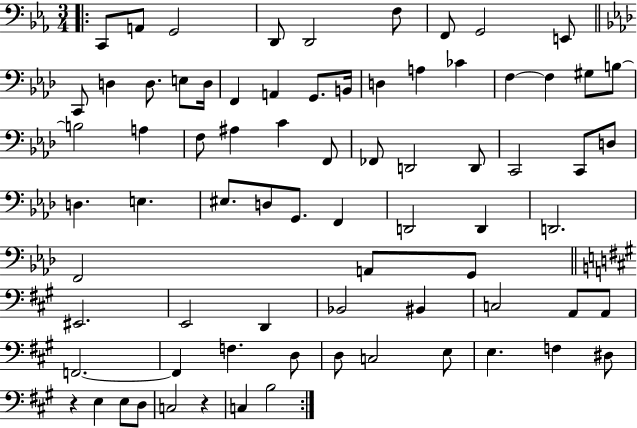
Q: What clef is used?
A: bass